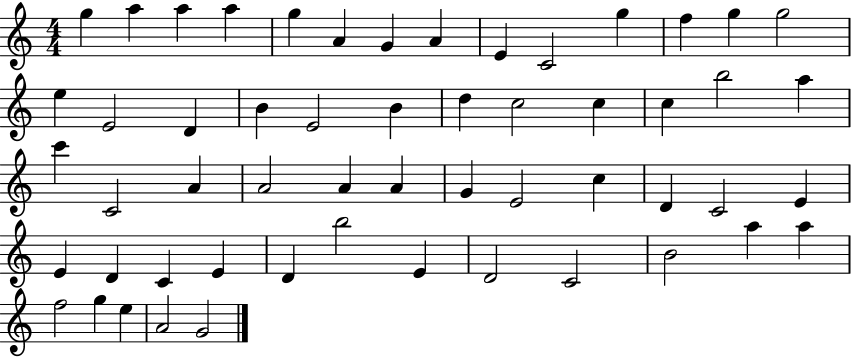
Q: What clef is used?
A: treble